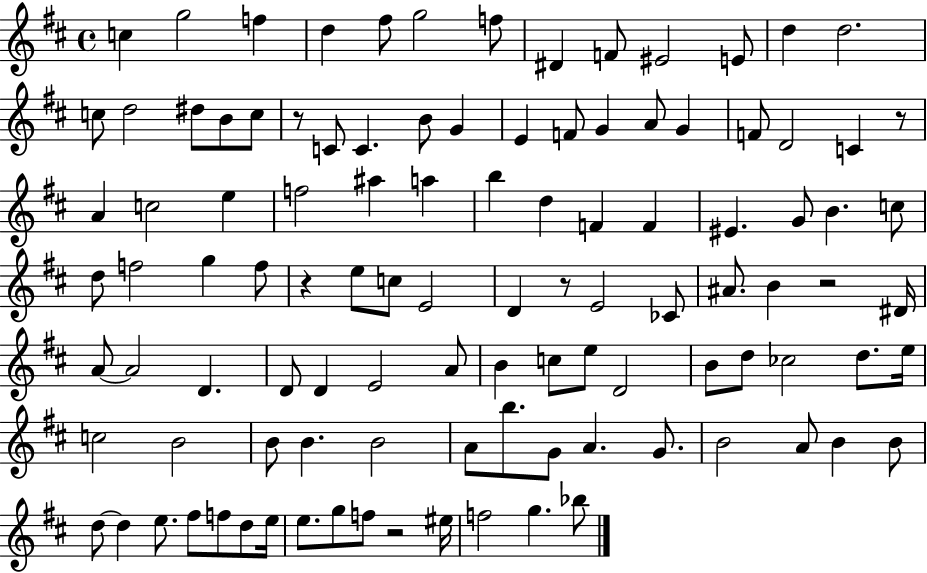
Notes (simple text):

C5/q G5/h F5/q D5/q F#5/e G5/h F5/e D#4/q F4/e E#4/h E4/e D5/q D5/h. C5/e D5/h D#5/e B4/e C5/e R/e C4/e C4/q. B4/e G4/q E4/q F4/e G4/q A4/e G4/q F4/e D4/h C4/q R/e A4/q C5/h E5/q F5/h A#5/q A5/q B5/q D5/q F4/q F4/q E#4/q. G4/e B4/q. C5/e D5/e F5/h G5/q F5/e R/q E5/e C5/e E4/h D4/q R/e E4/h Cb4/e A#4/e. B4/q R/h D#4/s A4/e A4/h D4/q. D4/e D4/q E4/h A4/e B4/q C5/e E5/e D4/h B4/e D5/e Cb5/h D5/e. E5/s C5/h B4/h B4/e B4/q. B4/h A4/e B5/e. G4/e A4/q. G4/e. B4/h A4/e B4/q B4/e D5/e D5/q E5/e. F#5/e F5/e D5/e E5/s E5/e. G5/e F5/e R/h E#5/s F5/h G5/q. Bb5/e